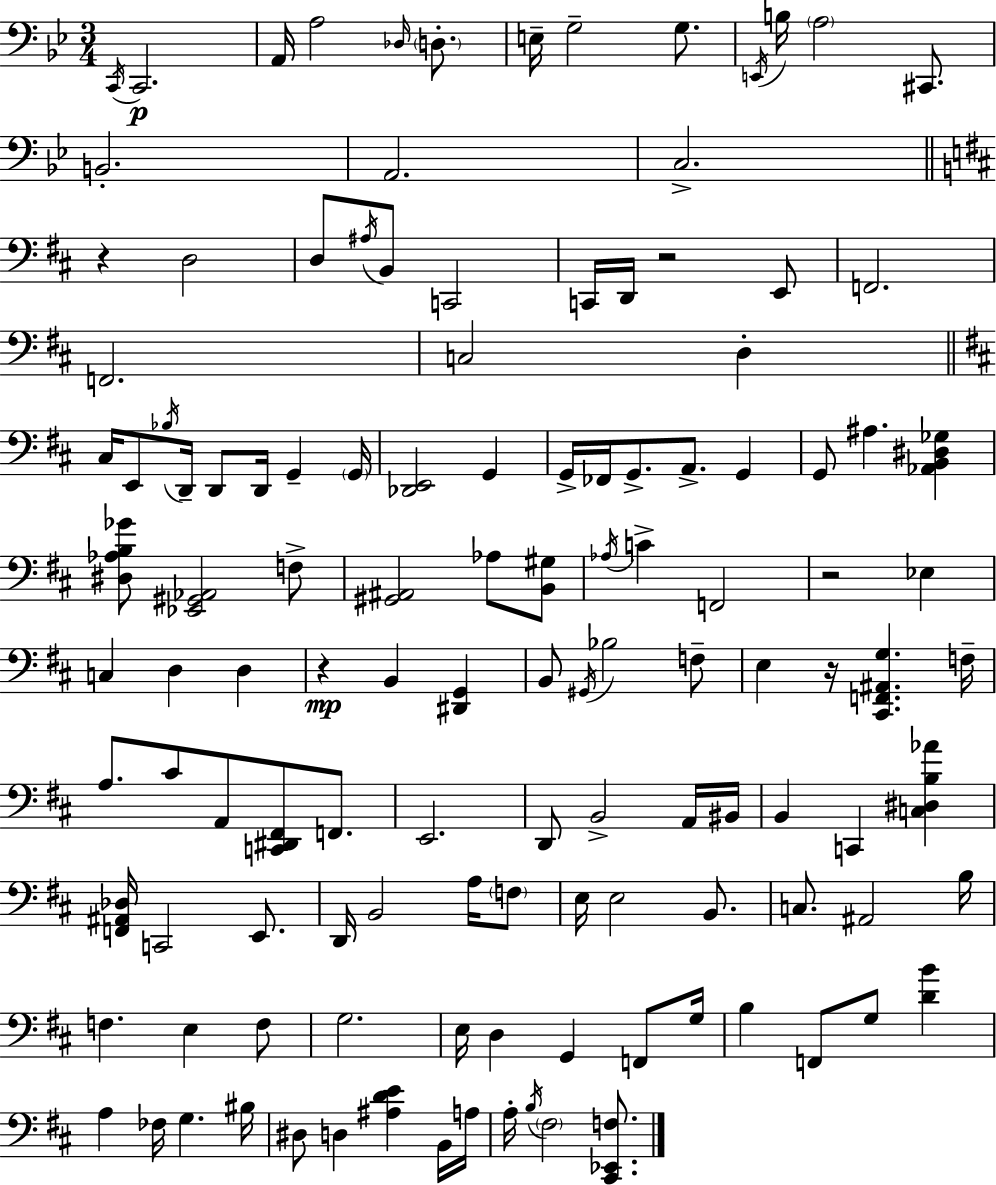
{
  \clef bass
  \numericTimeSignature
  \time 3/4
  \key g \minor
  \acciaccatura { c,16 }\p c,2. | a,16 a2 \grace { des16 } \parenthesize d8.-. | e16-- g2-- g8. | \acciaccatura { e,16 } b16 \parenthesize a2 cis,8. | \break b,2.-. | a,2. | c2.-> | \bar "||" \break \key d \major r4 d2 | d8 \acciaccatura { ais16 } b,8 c,2 | c,16 d,16 r2 e,8 | f,2. | \break f,2. | c2 d4-. | \bar "||" \break \key b \minor cis16 e,8 \acciaccatura { bes16 } d,16-- d,8 d,16 g,4-- \parenthesize g,16 | <des, e,>2 g,4 | g,16-> fes,16 g,8.-> a,8.-> g,4 | g,8 ais4. <aes, b, dis ges>4 | \break <dis aes b ges'>8 <ees, gis, aes,>2 f8-> | <gis, ais,>2 aes8 <b, gis>8 | \acciaccatura { aes16 } c'4-> f,2 | r2 ees4 | \break c4 d4 d4 | r4\mp b,4 <dis, g,>4 | b,8 \acciaccatura { gis,16 } bes2 f8-- | e4 r16 <cis, f, ais, g>4. f16-- | \break a8. cis'8 a,8 <c, dis, fis,>8 f,8. | e,2. | d,8 b,2-> a,16 bis,16 | b,4 c,4 <c dis b aes'>4 | \break <f, ais, des>16 c,2 e,8. | d,16 b,2 a16 \parenthesize f8 | e16 e2 b,8. | c8. ais,2 b16 | \break f4. e4 f8 | g2. | e16 d4 g,4 f,8 g16 | b4 f,8 g8 <d' b'>4 | \break a4 fes16 g4. bis16 | dis8 d4 <ais d' e'>4 b,16 a16 | a16-. \acciaccatura { b16 } \parenthesize fis2 <cis, ees, f>8. | \bar "|."
}